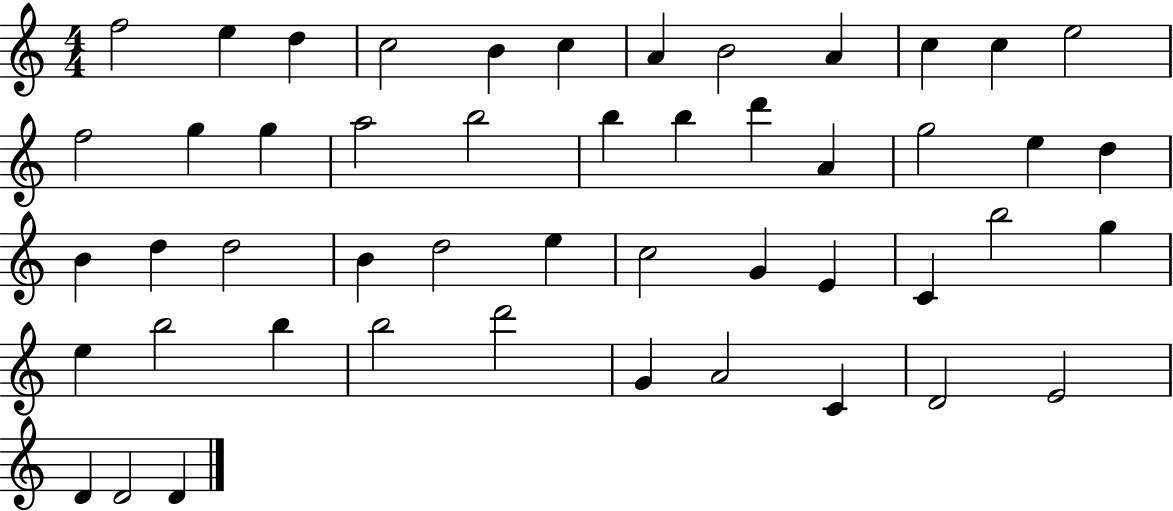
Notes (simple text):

F5/h E5/q D5/q C5/h B4/q C5/q A4/q B4/h A4/q C5/q C5/q E5/h F5/h G5/q G5/q A5/h B5/h B5/q B5/q D6/q A4/q G5/h E5/q D5/q B4/q D5/q D5/h B4/q D5/h E5/q C5/h G4/q E4/q C4/q B5/h G5/q E5/q B5/h B5/q B5/h D6/h G4/q A4/h C4/q D4/h E4/h D4/q D4/h D4/q